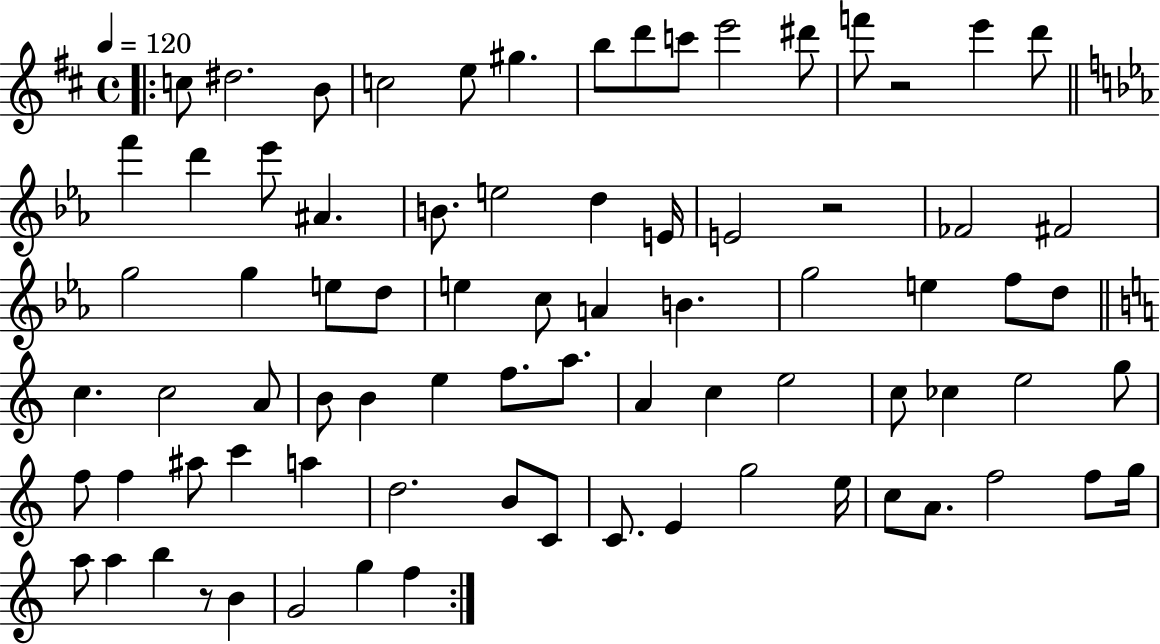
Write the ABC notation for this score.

X:1
T:
M:C
L:1/8
Q:1/4=120
K:D
|: =c ^d6 B | =c4 e ^g3 | b d' =c' e'4 ^d' | =f' z4 e'2 d' ||
K:Eb
f'2 d'2 e' ^A3 | =B3/2 =e4 d2 =E/2 | =E4 z4 | _F4 ^F4 |
g4 g2 =e d | =e2 c =A2 =B3 | g4 =e2 f d ||
K:C
c3 c4 A | B B2 e2 f3/2 a3/2 | A2 c2 e4 | c _c2 e4 g |
f f2 ^a c'2 =a2 | d6 B C | C3/2 E2 g4 e/2 | c A3/2 f4 f g/2 |
a a2 b2 z B2 | G4 g2 f2 :|